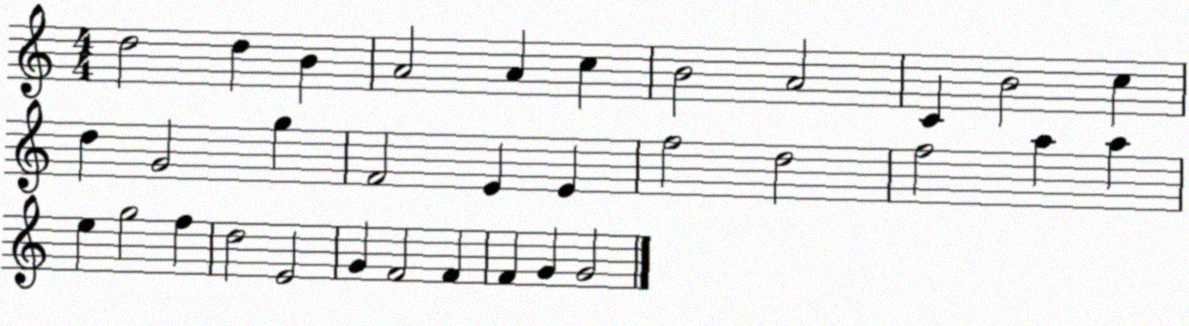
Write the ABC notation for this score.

X:1
T:
M:4/4
L:1/8
K:C
d4 d2 B2 | A4 A2 c2 | B4 A4 | C2 B4 c2 |
d2 G4 g2 | F4 E2 E2 | f4 d4 | f4 a2 a2 |
e2 g4 f2 | d4 E4 | G2 F4 F2 | F2 G2 G4 |]